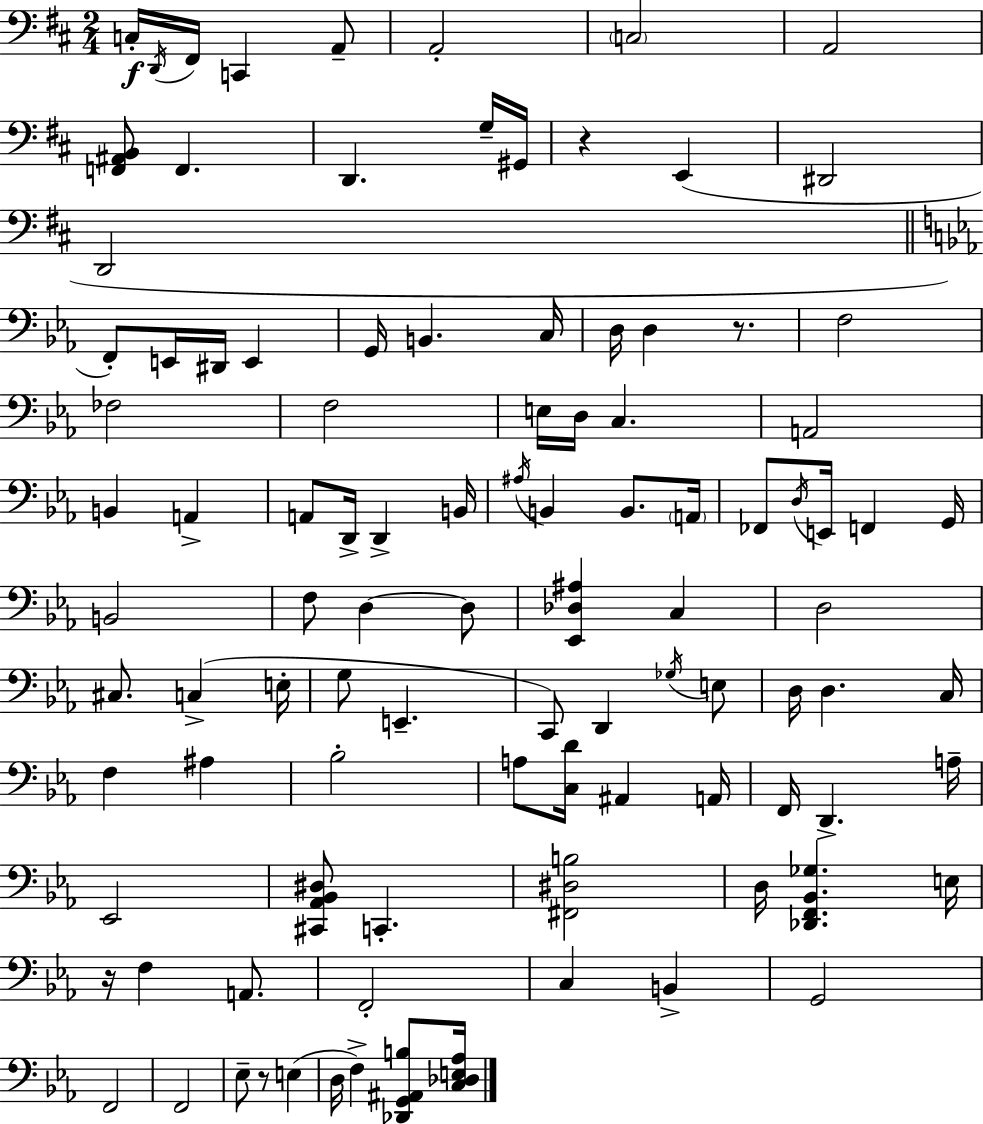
{
  \clef bass
  \numericTimeSignature
  \time 2/4
  \key d \major
  c16-.\f \acciaccatura { d,16 } fis,16 c,4 a,8-- | a,2-. | \parenthesize c2 | a,2 | \break <f, ais, b,>8 f,4. | d,4. g16-- gis,16 | r4 e,4( | dis,2 | \break d,2 | \bar "||" \break \key ees \major f,8-.) e,16 dis,16 e,4 | g,16 b,4. c16 | d16 d4 r8. | f2 | \break fes2 | f2 | e16 d16 c4. | a,2 | \break b,4 a,4-> | a,8 d,16-> d,4-> b,16 | \acciaccatura { ais16 } b,4 b,8. \parenthesize a,16 | fes,8 \acciaccatura { d16 } e,16 f,4 g,16 | \break b,2 | f8 d4~ d8 | <ees, des ais>4 c4 | d2 | \break cis8. c4->( e16-. | g8 e,4.-- | c,8) d,4 \acciaccatura { ges16 } e8 | d16 d4. c16 | \break f4 ais4 | bes2-. | a8 <c d'>16 ais,4 a,16 | f,16 d,4.-> a16-- | \break ees,2 | <cis, aes, bes, dis>8 c,4.-. | <fis, dis b>2 | d16 <des, f, bes, ges>4. e16 | \break r16 f4 a,8. | f,2-. | c4 b,4-> | g,2 | \break f,2 | f,2 | ees8-- r8 e4( | d16 f4->) <des, g, ais, b>8 <c des e aes>16 | \break \bar "|."
}